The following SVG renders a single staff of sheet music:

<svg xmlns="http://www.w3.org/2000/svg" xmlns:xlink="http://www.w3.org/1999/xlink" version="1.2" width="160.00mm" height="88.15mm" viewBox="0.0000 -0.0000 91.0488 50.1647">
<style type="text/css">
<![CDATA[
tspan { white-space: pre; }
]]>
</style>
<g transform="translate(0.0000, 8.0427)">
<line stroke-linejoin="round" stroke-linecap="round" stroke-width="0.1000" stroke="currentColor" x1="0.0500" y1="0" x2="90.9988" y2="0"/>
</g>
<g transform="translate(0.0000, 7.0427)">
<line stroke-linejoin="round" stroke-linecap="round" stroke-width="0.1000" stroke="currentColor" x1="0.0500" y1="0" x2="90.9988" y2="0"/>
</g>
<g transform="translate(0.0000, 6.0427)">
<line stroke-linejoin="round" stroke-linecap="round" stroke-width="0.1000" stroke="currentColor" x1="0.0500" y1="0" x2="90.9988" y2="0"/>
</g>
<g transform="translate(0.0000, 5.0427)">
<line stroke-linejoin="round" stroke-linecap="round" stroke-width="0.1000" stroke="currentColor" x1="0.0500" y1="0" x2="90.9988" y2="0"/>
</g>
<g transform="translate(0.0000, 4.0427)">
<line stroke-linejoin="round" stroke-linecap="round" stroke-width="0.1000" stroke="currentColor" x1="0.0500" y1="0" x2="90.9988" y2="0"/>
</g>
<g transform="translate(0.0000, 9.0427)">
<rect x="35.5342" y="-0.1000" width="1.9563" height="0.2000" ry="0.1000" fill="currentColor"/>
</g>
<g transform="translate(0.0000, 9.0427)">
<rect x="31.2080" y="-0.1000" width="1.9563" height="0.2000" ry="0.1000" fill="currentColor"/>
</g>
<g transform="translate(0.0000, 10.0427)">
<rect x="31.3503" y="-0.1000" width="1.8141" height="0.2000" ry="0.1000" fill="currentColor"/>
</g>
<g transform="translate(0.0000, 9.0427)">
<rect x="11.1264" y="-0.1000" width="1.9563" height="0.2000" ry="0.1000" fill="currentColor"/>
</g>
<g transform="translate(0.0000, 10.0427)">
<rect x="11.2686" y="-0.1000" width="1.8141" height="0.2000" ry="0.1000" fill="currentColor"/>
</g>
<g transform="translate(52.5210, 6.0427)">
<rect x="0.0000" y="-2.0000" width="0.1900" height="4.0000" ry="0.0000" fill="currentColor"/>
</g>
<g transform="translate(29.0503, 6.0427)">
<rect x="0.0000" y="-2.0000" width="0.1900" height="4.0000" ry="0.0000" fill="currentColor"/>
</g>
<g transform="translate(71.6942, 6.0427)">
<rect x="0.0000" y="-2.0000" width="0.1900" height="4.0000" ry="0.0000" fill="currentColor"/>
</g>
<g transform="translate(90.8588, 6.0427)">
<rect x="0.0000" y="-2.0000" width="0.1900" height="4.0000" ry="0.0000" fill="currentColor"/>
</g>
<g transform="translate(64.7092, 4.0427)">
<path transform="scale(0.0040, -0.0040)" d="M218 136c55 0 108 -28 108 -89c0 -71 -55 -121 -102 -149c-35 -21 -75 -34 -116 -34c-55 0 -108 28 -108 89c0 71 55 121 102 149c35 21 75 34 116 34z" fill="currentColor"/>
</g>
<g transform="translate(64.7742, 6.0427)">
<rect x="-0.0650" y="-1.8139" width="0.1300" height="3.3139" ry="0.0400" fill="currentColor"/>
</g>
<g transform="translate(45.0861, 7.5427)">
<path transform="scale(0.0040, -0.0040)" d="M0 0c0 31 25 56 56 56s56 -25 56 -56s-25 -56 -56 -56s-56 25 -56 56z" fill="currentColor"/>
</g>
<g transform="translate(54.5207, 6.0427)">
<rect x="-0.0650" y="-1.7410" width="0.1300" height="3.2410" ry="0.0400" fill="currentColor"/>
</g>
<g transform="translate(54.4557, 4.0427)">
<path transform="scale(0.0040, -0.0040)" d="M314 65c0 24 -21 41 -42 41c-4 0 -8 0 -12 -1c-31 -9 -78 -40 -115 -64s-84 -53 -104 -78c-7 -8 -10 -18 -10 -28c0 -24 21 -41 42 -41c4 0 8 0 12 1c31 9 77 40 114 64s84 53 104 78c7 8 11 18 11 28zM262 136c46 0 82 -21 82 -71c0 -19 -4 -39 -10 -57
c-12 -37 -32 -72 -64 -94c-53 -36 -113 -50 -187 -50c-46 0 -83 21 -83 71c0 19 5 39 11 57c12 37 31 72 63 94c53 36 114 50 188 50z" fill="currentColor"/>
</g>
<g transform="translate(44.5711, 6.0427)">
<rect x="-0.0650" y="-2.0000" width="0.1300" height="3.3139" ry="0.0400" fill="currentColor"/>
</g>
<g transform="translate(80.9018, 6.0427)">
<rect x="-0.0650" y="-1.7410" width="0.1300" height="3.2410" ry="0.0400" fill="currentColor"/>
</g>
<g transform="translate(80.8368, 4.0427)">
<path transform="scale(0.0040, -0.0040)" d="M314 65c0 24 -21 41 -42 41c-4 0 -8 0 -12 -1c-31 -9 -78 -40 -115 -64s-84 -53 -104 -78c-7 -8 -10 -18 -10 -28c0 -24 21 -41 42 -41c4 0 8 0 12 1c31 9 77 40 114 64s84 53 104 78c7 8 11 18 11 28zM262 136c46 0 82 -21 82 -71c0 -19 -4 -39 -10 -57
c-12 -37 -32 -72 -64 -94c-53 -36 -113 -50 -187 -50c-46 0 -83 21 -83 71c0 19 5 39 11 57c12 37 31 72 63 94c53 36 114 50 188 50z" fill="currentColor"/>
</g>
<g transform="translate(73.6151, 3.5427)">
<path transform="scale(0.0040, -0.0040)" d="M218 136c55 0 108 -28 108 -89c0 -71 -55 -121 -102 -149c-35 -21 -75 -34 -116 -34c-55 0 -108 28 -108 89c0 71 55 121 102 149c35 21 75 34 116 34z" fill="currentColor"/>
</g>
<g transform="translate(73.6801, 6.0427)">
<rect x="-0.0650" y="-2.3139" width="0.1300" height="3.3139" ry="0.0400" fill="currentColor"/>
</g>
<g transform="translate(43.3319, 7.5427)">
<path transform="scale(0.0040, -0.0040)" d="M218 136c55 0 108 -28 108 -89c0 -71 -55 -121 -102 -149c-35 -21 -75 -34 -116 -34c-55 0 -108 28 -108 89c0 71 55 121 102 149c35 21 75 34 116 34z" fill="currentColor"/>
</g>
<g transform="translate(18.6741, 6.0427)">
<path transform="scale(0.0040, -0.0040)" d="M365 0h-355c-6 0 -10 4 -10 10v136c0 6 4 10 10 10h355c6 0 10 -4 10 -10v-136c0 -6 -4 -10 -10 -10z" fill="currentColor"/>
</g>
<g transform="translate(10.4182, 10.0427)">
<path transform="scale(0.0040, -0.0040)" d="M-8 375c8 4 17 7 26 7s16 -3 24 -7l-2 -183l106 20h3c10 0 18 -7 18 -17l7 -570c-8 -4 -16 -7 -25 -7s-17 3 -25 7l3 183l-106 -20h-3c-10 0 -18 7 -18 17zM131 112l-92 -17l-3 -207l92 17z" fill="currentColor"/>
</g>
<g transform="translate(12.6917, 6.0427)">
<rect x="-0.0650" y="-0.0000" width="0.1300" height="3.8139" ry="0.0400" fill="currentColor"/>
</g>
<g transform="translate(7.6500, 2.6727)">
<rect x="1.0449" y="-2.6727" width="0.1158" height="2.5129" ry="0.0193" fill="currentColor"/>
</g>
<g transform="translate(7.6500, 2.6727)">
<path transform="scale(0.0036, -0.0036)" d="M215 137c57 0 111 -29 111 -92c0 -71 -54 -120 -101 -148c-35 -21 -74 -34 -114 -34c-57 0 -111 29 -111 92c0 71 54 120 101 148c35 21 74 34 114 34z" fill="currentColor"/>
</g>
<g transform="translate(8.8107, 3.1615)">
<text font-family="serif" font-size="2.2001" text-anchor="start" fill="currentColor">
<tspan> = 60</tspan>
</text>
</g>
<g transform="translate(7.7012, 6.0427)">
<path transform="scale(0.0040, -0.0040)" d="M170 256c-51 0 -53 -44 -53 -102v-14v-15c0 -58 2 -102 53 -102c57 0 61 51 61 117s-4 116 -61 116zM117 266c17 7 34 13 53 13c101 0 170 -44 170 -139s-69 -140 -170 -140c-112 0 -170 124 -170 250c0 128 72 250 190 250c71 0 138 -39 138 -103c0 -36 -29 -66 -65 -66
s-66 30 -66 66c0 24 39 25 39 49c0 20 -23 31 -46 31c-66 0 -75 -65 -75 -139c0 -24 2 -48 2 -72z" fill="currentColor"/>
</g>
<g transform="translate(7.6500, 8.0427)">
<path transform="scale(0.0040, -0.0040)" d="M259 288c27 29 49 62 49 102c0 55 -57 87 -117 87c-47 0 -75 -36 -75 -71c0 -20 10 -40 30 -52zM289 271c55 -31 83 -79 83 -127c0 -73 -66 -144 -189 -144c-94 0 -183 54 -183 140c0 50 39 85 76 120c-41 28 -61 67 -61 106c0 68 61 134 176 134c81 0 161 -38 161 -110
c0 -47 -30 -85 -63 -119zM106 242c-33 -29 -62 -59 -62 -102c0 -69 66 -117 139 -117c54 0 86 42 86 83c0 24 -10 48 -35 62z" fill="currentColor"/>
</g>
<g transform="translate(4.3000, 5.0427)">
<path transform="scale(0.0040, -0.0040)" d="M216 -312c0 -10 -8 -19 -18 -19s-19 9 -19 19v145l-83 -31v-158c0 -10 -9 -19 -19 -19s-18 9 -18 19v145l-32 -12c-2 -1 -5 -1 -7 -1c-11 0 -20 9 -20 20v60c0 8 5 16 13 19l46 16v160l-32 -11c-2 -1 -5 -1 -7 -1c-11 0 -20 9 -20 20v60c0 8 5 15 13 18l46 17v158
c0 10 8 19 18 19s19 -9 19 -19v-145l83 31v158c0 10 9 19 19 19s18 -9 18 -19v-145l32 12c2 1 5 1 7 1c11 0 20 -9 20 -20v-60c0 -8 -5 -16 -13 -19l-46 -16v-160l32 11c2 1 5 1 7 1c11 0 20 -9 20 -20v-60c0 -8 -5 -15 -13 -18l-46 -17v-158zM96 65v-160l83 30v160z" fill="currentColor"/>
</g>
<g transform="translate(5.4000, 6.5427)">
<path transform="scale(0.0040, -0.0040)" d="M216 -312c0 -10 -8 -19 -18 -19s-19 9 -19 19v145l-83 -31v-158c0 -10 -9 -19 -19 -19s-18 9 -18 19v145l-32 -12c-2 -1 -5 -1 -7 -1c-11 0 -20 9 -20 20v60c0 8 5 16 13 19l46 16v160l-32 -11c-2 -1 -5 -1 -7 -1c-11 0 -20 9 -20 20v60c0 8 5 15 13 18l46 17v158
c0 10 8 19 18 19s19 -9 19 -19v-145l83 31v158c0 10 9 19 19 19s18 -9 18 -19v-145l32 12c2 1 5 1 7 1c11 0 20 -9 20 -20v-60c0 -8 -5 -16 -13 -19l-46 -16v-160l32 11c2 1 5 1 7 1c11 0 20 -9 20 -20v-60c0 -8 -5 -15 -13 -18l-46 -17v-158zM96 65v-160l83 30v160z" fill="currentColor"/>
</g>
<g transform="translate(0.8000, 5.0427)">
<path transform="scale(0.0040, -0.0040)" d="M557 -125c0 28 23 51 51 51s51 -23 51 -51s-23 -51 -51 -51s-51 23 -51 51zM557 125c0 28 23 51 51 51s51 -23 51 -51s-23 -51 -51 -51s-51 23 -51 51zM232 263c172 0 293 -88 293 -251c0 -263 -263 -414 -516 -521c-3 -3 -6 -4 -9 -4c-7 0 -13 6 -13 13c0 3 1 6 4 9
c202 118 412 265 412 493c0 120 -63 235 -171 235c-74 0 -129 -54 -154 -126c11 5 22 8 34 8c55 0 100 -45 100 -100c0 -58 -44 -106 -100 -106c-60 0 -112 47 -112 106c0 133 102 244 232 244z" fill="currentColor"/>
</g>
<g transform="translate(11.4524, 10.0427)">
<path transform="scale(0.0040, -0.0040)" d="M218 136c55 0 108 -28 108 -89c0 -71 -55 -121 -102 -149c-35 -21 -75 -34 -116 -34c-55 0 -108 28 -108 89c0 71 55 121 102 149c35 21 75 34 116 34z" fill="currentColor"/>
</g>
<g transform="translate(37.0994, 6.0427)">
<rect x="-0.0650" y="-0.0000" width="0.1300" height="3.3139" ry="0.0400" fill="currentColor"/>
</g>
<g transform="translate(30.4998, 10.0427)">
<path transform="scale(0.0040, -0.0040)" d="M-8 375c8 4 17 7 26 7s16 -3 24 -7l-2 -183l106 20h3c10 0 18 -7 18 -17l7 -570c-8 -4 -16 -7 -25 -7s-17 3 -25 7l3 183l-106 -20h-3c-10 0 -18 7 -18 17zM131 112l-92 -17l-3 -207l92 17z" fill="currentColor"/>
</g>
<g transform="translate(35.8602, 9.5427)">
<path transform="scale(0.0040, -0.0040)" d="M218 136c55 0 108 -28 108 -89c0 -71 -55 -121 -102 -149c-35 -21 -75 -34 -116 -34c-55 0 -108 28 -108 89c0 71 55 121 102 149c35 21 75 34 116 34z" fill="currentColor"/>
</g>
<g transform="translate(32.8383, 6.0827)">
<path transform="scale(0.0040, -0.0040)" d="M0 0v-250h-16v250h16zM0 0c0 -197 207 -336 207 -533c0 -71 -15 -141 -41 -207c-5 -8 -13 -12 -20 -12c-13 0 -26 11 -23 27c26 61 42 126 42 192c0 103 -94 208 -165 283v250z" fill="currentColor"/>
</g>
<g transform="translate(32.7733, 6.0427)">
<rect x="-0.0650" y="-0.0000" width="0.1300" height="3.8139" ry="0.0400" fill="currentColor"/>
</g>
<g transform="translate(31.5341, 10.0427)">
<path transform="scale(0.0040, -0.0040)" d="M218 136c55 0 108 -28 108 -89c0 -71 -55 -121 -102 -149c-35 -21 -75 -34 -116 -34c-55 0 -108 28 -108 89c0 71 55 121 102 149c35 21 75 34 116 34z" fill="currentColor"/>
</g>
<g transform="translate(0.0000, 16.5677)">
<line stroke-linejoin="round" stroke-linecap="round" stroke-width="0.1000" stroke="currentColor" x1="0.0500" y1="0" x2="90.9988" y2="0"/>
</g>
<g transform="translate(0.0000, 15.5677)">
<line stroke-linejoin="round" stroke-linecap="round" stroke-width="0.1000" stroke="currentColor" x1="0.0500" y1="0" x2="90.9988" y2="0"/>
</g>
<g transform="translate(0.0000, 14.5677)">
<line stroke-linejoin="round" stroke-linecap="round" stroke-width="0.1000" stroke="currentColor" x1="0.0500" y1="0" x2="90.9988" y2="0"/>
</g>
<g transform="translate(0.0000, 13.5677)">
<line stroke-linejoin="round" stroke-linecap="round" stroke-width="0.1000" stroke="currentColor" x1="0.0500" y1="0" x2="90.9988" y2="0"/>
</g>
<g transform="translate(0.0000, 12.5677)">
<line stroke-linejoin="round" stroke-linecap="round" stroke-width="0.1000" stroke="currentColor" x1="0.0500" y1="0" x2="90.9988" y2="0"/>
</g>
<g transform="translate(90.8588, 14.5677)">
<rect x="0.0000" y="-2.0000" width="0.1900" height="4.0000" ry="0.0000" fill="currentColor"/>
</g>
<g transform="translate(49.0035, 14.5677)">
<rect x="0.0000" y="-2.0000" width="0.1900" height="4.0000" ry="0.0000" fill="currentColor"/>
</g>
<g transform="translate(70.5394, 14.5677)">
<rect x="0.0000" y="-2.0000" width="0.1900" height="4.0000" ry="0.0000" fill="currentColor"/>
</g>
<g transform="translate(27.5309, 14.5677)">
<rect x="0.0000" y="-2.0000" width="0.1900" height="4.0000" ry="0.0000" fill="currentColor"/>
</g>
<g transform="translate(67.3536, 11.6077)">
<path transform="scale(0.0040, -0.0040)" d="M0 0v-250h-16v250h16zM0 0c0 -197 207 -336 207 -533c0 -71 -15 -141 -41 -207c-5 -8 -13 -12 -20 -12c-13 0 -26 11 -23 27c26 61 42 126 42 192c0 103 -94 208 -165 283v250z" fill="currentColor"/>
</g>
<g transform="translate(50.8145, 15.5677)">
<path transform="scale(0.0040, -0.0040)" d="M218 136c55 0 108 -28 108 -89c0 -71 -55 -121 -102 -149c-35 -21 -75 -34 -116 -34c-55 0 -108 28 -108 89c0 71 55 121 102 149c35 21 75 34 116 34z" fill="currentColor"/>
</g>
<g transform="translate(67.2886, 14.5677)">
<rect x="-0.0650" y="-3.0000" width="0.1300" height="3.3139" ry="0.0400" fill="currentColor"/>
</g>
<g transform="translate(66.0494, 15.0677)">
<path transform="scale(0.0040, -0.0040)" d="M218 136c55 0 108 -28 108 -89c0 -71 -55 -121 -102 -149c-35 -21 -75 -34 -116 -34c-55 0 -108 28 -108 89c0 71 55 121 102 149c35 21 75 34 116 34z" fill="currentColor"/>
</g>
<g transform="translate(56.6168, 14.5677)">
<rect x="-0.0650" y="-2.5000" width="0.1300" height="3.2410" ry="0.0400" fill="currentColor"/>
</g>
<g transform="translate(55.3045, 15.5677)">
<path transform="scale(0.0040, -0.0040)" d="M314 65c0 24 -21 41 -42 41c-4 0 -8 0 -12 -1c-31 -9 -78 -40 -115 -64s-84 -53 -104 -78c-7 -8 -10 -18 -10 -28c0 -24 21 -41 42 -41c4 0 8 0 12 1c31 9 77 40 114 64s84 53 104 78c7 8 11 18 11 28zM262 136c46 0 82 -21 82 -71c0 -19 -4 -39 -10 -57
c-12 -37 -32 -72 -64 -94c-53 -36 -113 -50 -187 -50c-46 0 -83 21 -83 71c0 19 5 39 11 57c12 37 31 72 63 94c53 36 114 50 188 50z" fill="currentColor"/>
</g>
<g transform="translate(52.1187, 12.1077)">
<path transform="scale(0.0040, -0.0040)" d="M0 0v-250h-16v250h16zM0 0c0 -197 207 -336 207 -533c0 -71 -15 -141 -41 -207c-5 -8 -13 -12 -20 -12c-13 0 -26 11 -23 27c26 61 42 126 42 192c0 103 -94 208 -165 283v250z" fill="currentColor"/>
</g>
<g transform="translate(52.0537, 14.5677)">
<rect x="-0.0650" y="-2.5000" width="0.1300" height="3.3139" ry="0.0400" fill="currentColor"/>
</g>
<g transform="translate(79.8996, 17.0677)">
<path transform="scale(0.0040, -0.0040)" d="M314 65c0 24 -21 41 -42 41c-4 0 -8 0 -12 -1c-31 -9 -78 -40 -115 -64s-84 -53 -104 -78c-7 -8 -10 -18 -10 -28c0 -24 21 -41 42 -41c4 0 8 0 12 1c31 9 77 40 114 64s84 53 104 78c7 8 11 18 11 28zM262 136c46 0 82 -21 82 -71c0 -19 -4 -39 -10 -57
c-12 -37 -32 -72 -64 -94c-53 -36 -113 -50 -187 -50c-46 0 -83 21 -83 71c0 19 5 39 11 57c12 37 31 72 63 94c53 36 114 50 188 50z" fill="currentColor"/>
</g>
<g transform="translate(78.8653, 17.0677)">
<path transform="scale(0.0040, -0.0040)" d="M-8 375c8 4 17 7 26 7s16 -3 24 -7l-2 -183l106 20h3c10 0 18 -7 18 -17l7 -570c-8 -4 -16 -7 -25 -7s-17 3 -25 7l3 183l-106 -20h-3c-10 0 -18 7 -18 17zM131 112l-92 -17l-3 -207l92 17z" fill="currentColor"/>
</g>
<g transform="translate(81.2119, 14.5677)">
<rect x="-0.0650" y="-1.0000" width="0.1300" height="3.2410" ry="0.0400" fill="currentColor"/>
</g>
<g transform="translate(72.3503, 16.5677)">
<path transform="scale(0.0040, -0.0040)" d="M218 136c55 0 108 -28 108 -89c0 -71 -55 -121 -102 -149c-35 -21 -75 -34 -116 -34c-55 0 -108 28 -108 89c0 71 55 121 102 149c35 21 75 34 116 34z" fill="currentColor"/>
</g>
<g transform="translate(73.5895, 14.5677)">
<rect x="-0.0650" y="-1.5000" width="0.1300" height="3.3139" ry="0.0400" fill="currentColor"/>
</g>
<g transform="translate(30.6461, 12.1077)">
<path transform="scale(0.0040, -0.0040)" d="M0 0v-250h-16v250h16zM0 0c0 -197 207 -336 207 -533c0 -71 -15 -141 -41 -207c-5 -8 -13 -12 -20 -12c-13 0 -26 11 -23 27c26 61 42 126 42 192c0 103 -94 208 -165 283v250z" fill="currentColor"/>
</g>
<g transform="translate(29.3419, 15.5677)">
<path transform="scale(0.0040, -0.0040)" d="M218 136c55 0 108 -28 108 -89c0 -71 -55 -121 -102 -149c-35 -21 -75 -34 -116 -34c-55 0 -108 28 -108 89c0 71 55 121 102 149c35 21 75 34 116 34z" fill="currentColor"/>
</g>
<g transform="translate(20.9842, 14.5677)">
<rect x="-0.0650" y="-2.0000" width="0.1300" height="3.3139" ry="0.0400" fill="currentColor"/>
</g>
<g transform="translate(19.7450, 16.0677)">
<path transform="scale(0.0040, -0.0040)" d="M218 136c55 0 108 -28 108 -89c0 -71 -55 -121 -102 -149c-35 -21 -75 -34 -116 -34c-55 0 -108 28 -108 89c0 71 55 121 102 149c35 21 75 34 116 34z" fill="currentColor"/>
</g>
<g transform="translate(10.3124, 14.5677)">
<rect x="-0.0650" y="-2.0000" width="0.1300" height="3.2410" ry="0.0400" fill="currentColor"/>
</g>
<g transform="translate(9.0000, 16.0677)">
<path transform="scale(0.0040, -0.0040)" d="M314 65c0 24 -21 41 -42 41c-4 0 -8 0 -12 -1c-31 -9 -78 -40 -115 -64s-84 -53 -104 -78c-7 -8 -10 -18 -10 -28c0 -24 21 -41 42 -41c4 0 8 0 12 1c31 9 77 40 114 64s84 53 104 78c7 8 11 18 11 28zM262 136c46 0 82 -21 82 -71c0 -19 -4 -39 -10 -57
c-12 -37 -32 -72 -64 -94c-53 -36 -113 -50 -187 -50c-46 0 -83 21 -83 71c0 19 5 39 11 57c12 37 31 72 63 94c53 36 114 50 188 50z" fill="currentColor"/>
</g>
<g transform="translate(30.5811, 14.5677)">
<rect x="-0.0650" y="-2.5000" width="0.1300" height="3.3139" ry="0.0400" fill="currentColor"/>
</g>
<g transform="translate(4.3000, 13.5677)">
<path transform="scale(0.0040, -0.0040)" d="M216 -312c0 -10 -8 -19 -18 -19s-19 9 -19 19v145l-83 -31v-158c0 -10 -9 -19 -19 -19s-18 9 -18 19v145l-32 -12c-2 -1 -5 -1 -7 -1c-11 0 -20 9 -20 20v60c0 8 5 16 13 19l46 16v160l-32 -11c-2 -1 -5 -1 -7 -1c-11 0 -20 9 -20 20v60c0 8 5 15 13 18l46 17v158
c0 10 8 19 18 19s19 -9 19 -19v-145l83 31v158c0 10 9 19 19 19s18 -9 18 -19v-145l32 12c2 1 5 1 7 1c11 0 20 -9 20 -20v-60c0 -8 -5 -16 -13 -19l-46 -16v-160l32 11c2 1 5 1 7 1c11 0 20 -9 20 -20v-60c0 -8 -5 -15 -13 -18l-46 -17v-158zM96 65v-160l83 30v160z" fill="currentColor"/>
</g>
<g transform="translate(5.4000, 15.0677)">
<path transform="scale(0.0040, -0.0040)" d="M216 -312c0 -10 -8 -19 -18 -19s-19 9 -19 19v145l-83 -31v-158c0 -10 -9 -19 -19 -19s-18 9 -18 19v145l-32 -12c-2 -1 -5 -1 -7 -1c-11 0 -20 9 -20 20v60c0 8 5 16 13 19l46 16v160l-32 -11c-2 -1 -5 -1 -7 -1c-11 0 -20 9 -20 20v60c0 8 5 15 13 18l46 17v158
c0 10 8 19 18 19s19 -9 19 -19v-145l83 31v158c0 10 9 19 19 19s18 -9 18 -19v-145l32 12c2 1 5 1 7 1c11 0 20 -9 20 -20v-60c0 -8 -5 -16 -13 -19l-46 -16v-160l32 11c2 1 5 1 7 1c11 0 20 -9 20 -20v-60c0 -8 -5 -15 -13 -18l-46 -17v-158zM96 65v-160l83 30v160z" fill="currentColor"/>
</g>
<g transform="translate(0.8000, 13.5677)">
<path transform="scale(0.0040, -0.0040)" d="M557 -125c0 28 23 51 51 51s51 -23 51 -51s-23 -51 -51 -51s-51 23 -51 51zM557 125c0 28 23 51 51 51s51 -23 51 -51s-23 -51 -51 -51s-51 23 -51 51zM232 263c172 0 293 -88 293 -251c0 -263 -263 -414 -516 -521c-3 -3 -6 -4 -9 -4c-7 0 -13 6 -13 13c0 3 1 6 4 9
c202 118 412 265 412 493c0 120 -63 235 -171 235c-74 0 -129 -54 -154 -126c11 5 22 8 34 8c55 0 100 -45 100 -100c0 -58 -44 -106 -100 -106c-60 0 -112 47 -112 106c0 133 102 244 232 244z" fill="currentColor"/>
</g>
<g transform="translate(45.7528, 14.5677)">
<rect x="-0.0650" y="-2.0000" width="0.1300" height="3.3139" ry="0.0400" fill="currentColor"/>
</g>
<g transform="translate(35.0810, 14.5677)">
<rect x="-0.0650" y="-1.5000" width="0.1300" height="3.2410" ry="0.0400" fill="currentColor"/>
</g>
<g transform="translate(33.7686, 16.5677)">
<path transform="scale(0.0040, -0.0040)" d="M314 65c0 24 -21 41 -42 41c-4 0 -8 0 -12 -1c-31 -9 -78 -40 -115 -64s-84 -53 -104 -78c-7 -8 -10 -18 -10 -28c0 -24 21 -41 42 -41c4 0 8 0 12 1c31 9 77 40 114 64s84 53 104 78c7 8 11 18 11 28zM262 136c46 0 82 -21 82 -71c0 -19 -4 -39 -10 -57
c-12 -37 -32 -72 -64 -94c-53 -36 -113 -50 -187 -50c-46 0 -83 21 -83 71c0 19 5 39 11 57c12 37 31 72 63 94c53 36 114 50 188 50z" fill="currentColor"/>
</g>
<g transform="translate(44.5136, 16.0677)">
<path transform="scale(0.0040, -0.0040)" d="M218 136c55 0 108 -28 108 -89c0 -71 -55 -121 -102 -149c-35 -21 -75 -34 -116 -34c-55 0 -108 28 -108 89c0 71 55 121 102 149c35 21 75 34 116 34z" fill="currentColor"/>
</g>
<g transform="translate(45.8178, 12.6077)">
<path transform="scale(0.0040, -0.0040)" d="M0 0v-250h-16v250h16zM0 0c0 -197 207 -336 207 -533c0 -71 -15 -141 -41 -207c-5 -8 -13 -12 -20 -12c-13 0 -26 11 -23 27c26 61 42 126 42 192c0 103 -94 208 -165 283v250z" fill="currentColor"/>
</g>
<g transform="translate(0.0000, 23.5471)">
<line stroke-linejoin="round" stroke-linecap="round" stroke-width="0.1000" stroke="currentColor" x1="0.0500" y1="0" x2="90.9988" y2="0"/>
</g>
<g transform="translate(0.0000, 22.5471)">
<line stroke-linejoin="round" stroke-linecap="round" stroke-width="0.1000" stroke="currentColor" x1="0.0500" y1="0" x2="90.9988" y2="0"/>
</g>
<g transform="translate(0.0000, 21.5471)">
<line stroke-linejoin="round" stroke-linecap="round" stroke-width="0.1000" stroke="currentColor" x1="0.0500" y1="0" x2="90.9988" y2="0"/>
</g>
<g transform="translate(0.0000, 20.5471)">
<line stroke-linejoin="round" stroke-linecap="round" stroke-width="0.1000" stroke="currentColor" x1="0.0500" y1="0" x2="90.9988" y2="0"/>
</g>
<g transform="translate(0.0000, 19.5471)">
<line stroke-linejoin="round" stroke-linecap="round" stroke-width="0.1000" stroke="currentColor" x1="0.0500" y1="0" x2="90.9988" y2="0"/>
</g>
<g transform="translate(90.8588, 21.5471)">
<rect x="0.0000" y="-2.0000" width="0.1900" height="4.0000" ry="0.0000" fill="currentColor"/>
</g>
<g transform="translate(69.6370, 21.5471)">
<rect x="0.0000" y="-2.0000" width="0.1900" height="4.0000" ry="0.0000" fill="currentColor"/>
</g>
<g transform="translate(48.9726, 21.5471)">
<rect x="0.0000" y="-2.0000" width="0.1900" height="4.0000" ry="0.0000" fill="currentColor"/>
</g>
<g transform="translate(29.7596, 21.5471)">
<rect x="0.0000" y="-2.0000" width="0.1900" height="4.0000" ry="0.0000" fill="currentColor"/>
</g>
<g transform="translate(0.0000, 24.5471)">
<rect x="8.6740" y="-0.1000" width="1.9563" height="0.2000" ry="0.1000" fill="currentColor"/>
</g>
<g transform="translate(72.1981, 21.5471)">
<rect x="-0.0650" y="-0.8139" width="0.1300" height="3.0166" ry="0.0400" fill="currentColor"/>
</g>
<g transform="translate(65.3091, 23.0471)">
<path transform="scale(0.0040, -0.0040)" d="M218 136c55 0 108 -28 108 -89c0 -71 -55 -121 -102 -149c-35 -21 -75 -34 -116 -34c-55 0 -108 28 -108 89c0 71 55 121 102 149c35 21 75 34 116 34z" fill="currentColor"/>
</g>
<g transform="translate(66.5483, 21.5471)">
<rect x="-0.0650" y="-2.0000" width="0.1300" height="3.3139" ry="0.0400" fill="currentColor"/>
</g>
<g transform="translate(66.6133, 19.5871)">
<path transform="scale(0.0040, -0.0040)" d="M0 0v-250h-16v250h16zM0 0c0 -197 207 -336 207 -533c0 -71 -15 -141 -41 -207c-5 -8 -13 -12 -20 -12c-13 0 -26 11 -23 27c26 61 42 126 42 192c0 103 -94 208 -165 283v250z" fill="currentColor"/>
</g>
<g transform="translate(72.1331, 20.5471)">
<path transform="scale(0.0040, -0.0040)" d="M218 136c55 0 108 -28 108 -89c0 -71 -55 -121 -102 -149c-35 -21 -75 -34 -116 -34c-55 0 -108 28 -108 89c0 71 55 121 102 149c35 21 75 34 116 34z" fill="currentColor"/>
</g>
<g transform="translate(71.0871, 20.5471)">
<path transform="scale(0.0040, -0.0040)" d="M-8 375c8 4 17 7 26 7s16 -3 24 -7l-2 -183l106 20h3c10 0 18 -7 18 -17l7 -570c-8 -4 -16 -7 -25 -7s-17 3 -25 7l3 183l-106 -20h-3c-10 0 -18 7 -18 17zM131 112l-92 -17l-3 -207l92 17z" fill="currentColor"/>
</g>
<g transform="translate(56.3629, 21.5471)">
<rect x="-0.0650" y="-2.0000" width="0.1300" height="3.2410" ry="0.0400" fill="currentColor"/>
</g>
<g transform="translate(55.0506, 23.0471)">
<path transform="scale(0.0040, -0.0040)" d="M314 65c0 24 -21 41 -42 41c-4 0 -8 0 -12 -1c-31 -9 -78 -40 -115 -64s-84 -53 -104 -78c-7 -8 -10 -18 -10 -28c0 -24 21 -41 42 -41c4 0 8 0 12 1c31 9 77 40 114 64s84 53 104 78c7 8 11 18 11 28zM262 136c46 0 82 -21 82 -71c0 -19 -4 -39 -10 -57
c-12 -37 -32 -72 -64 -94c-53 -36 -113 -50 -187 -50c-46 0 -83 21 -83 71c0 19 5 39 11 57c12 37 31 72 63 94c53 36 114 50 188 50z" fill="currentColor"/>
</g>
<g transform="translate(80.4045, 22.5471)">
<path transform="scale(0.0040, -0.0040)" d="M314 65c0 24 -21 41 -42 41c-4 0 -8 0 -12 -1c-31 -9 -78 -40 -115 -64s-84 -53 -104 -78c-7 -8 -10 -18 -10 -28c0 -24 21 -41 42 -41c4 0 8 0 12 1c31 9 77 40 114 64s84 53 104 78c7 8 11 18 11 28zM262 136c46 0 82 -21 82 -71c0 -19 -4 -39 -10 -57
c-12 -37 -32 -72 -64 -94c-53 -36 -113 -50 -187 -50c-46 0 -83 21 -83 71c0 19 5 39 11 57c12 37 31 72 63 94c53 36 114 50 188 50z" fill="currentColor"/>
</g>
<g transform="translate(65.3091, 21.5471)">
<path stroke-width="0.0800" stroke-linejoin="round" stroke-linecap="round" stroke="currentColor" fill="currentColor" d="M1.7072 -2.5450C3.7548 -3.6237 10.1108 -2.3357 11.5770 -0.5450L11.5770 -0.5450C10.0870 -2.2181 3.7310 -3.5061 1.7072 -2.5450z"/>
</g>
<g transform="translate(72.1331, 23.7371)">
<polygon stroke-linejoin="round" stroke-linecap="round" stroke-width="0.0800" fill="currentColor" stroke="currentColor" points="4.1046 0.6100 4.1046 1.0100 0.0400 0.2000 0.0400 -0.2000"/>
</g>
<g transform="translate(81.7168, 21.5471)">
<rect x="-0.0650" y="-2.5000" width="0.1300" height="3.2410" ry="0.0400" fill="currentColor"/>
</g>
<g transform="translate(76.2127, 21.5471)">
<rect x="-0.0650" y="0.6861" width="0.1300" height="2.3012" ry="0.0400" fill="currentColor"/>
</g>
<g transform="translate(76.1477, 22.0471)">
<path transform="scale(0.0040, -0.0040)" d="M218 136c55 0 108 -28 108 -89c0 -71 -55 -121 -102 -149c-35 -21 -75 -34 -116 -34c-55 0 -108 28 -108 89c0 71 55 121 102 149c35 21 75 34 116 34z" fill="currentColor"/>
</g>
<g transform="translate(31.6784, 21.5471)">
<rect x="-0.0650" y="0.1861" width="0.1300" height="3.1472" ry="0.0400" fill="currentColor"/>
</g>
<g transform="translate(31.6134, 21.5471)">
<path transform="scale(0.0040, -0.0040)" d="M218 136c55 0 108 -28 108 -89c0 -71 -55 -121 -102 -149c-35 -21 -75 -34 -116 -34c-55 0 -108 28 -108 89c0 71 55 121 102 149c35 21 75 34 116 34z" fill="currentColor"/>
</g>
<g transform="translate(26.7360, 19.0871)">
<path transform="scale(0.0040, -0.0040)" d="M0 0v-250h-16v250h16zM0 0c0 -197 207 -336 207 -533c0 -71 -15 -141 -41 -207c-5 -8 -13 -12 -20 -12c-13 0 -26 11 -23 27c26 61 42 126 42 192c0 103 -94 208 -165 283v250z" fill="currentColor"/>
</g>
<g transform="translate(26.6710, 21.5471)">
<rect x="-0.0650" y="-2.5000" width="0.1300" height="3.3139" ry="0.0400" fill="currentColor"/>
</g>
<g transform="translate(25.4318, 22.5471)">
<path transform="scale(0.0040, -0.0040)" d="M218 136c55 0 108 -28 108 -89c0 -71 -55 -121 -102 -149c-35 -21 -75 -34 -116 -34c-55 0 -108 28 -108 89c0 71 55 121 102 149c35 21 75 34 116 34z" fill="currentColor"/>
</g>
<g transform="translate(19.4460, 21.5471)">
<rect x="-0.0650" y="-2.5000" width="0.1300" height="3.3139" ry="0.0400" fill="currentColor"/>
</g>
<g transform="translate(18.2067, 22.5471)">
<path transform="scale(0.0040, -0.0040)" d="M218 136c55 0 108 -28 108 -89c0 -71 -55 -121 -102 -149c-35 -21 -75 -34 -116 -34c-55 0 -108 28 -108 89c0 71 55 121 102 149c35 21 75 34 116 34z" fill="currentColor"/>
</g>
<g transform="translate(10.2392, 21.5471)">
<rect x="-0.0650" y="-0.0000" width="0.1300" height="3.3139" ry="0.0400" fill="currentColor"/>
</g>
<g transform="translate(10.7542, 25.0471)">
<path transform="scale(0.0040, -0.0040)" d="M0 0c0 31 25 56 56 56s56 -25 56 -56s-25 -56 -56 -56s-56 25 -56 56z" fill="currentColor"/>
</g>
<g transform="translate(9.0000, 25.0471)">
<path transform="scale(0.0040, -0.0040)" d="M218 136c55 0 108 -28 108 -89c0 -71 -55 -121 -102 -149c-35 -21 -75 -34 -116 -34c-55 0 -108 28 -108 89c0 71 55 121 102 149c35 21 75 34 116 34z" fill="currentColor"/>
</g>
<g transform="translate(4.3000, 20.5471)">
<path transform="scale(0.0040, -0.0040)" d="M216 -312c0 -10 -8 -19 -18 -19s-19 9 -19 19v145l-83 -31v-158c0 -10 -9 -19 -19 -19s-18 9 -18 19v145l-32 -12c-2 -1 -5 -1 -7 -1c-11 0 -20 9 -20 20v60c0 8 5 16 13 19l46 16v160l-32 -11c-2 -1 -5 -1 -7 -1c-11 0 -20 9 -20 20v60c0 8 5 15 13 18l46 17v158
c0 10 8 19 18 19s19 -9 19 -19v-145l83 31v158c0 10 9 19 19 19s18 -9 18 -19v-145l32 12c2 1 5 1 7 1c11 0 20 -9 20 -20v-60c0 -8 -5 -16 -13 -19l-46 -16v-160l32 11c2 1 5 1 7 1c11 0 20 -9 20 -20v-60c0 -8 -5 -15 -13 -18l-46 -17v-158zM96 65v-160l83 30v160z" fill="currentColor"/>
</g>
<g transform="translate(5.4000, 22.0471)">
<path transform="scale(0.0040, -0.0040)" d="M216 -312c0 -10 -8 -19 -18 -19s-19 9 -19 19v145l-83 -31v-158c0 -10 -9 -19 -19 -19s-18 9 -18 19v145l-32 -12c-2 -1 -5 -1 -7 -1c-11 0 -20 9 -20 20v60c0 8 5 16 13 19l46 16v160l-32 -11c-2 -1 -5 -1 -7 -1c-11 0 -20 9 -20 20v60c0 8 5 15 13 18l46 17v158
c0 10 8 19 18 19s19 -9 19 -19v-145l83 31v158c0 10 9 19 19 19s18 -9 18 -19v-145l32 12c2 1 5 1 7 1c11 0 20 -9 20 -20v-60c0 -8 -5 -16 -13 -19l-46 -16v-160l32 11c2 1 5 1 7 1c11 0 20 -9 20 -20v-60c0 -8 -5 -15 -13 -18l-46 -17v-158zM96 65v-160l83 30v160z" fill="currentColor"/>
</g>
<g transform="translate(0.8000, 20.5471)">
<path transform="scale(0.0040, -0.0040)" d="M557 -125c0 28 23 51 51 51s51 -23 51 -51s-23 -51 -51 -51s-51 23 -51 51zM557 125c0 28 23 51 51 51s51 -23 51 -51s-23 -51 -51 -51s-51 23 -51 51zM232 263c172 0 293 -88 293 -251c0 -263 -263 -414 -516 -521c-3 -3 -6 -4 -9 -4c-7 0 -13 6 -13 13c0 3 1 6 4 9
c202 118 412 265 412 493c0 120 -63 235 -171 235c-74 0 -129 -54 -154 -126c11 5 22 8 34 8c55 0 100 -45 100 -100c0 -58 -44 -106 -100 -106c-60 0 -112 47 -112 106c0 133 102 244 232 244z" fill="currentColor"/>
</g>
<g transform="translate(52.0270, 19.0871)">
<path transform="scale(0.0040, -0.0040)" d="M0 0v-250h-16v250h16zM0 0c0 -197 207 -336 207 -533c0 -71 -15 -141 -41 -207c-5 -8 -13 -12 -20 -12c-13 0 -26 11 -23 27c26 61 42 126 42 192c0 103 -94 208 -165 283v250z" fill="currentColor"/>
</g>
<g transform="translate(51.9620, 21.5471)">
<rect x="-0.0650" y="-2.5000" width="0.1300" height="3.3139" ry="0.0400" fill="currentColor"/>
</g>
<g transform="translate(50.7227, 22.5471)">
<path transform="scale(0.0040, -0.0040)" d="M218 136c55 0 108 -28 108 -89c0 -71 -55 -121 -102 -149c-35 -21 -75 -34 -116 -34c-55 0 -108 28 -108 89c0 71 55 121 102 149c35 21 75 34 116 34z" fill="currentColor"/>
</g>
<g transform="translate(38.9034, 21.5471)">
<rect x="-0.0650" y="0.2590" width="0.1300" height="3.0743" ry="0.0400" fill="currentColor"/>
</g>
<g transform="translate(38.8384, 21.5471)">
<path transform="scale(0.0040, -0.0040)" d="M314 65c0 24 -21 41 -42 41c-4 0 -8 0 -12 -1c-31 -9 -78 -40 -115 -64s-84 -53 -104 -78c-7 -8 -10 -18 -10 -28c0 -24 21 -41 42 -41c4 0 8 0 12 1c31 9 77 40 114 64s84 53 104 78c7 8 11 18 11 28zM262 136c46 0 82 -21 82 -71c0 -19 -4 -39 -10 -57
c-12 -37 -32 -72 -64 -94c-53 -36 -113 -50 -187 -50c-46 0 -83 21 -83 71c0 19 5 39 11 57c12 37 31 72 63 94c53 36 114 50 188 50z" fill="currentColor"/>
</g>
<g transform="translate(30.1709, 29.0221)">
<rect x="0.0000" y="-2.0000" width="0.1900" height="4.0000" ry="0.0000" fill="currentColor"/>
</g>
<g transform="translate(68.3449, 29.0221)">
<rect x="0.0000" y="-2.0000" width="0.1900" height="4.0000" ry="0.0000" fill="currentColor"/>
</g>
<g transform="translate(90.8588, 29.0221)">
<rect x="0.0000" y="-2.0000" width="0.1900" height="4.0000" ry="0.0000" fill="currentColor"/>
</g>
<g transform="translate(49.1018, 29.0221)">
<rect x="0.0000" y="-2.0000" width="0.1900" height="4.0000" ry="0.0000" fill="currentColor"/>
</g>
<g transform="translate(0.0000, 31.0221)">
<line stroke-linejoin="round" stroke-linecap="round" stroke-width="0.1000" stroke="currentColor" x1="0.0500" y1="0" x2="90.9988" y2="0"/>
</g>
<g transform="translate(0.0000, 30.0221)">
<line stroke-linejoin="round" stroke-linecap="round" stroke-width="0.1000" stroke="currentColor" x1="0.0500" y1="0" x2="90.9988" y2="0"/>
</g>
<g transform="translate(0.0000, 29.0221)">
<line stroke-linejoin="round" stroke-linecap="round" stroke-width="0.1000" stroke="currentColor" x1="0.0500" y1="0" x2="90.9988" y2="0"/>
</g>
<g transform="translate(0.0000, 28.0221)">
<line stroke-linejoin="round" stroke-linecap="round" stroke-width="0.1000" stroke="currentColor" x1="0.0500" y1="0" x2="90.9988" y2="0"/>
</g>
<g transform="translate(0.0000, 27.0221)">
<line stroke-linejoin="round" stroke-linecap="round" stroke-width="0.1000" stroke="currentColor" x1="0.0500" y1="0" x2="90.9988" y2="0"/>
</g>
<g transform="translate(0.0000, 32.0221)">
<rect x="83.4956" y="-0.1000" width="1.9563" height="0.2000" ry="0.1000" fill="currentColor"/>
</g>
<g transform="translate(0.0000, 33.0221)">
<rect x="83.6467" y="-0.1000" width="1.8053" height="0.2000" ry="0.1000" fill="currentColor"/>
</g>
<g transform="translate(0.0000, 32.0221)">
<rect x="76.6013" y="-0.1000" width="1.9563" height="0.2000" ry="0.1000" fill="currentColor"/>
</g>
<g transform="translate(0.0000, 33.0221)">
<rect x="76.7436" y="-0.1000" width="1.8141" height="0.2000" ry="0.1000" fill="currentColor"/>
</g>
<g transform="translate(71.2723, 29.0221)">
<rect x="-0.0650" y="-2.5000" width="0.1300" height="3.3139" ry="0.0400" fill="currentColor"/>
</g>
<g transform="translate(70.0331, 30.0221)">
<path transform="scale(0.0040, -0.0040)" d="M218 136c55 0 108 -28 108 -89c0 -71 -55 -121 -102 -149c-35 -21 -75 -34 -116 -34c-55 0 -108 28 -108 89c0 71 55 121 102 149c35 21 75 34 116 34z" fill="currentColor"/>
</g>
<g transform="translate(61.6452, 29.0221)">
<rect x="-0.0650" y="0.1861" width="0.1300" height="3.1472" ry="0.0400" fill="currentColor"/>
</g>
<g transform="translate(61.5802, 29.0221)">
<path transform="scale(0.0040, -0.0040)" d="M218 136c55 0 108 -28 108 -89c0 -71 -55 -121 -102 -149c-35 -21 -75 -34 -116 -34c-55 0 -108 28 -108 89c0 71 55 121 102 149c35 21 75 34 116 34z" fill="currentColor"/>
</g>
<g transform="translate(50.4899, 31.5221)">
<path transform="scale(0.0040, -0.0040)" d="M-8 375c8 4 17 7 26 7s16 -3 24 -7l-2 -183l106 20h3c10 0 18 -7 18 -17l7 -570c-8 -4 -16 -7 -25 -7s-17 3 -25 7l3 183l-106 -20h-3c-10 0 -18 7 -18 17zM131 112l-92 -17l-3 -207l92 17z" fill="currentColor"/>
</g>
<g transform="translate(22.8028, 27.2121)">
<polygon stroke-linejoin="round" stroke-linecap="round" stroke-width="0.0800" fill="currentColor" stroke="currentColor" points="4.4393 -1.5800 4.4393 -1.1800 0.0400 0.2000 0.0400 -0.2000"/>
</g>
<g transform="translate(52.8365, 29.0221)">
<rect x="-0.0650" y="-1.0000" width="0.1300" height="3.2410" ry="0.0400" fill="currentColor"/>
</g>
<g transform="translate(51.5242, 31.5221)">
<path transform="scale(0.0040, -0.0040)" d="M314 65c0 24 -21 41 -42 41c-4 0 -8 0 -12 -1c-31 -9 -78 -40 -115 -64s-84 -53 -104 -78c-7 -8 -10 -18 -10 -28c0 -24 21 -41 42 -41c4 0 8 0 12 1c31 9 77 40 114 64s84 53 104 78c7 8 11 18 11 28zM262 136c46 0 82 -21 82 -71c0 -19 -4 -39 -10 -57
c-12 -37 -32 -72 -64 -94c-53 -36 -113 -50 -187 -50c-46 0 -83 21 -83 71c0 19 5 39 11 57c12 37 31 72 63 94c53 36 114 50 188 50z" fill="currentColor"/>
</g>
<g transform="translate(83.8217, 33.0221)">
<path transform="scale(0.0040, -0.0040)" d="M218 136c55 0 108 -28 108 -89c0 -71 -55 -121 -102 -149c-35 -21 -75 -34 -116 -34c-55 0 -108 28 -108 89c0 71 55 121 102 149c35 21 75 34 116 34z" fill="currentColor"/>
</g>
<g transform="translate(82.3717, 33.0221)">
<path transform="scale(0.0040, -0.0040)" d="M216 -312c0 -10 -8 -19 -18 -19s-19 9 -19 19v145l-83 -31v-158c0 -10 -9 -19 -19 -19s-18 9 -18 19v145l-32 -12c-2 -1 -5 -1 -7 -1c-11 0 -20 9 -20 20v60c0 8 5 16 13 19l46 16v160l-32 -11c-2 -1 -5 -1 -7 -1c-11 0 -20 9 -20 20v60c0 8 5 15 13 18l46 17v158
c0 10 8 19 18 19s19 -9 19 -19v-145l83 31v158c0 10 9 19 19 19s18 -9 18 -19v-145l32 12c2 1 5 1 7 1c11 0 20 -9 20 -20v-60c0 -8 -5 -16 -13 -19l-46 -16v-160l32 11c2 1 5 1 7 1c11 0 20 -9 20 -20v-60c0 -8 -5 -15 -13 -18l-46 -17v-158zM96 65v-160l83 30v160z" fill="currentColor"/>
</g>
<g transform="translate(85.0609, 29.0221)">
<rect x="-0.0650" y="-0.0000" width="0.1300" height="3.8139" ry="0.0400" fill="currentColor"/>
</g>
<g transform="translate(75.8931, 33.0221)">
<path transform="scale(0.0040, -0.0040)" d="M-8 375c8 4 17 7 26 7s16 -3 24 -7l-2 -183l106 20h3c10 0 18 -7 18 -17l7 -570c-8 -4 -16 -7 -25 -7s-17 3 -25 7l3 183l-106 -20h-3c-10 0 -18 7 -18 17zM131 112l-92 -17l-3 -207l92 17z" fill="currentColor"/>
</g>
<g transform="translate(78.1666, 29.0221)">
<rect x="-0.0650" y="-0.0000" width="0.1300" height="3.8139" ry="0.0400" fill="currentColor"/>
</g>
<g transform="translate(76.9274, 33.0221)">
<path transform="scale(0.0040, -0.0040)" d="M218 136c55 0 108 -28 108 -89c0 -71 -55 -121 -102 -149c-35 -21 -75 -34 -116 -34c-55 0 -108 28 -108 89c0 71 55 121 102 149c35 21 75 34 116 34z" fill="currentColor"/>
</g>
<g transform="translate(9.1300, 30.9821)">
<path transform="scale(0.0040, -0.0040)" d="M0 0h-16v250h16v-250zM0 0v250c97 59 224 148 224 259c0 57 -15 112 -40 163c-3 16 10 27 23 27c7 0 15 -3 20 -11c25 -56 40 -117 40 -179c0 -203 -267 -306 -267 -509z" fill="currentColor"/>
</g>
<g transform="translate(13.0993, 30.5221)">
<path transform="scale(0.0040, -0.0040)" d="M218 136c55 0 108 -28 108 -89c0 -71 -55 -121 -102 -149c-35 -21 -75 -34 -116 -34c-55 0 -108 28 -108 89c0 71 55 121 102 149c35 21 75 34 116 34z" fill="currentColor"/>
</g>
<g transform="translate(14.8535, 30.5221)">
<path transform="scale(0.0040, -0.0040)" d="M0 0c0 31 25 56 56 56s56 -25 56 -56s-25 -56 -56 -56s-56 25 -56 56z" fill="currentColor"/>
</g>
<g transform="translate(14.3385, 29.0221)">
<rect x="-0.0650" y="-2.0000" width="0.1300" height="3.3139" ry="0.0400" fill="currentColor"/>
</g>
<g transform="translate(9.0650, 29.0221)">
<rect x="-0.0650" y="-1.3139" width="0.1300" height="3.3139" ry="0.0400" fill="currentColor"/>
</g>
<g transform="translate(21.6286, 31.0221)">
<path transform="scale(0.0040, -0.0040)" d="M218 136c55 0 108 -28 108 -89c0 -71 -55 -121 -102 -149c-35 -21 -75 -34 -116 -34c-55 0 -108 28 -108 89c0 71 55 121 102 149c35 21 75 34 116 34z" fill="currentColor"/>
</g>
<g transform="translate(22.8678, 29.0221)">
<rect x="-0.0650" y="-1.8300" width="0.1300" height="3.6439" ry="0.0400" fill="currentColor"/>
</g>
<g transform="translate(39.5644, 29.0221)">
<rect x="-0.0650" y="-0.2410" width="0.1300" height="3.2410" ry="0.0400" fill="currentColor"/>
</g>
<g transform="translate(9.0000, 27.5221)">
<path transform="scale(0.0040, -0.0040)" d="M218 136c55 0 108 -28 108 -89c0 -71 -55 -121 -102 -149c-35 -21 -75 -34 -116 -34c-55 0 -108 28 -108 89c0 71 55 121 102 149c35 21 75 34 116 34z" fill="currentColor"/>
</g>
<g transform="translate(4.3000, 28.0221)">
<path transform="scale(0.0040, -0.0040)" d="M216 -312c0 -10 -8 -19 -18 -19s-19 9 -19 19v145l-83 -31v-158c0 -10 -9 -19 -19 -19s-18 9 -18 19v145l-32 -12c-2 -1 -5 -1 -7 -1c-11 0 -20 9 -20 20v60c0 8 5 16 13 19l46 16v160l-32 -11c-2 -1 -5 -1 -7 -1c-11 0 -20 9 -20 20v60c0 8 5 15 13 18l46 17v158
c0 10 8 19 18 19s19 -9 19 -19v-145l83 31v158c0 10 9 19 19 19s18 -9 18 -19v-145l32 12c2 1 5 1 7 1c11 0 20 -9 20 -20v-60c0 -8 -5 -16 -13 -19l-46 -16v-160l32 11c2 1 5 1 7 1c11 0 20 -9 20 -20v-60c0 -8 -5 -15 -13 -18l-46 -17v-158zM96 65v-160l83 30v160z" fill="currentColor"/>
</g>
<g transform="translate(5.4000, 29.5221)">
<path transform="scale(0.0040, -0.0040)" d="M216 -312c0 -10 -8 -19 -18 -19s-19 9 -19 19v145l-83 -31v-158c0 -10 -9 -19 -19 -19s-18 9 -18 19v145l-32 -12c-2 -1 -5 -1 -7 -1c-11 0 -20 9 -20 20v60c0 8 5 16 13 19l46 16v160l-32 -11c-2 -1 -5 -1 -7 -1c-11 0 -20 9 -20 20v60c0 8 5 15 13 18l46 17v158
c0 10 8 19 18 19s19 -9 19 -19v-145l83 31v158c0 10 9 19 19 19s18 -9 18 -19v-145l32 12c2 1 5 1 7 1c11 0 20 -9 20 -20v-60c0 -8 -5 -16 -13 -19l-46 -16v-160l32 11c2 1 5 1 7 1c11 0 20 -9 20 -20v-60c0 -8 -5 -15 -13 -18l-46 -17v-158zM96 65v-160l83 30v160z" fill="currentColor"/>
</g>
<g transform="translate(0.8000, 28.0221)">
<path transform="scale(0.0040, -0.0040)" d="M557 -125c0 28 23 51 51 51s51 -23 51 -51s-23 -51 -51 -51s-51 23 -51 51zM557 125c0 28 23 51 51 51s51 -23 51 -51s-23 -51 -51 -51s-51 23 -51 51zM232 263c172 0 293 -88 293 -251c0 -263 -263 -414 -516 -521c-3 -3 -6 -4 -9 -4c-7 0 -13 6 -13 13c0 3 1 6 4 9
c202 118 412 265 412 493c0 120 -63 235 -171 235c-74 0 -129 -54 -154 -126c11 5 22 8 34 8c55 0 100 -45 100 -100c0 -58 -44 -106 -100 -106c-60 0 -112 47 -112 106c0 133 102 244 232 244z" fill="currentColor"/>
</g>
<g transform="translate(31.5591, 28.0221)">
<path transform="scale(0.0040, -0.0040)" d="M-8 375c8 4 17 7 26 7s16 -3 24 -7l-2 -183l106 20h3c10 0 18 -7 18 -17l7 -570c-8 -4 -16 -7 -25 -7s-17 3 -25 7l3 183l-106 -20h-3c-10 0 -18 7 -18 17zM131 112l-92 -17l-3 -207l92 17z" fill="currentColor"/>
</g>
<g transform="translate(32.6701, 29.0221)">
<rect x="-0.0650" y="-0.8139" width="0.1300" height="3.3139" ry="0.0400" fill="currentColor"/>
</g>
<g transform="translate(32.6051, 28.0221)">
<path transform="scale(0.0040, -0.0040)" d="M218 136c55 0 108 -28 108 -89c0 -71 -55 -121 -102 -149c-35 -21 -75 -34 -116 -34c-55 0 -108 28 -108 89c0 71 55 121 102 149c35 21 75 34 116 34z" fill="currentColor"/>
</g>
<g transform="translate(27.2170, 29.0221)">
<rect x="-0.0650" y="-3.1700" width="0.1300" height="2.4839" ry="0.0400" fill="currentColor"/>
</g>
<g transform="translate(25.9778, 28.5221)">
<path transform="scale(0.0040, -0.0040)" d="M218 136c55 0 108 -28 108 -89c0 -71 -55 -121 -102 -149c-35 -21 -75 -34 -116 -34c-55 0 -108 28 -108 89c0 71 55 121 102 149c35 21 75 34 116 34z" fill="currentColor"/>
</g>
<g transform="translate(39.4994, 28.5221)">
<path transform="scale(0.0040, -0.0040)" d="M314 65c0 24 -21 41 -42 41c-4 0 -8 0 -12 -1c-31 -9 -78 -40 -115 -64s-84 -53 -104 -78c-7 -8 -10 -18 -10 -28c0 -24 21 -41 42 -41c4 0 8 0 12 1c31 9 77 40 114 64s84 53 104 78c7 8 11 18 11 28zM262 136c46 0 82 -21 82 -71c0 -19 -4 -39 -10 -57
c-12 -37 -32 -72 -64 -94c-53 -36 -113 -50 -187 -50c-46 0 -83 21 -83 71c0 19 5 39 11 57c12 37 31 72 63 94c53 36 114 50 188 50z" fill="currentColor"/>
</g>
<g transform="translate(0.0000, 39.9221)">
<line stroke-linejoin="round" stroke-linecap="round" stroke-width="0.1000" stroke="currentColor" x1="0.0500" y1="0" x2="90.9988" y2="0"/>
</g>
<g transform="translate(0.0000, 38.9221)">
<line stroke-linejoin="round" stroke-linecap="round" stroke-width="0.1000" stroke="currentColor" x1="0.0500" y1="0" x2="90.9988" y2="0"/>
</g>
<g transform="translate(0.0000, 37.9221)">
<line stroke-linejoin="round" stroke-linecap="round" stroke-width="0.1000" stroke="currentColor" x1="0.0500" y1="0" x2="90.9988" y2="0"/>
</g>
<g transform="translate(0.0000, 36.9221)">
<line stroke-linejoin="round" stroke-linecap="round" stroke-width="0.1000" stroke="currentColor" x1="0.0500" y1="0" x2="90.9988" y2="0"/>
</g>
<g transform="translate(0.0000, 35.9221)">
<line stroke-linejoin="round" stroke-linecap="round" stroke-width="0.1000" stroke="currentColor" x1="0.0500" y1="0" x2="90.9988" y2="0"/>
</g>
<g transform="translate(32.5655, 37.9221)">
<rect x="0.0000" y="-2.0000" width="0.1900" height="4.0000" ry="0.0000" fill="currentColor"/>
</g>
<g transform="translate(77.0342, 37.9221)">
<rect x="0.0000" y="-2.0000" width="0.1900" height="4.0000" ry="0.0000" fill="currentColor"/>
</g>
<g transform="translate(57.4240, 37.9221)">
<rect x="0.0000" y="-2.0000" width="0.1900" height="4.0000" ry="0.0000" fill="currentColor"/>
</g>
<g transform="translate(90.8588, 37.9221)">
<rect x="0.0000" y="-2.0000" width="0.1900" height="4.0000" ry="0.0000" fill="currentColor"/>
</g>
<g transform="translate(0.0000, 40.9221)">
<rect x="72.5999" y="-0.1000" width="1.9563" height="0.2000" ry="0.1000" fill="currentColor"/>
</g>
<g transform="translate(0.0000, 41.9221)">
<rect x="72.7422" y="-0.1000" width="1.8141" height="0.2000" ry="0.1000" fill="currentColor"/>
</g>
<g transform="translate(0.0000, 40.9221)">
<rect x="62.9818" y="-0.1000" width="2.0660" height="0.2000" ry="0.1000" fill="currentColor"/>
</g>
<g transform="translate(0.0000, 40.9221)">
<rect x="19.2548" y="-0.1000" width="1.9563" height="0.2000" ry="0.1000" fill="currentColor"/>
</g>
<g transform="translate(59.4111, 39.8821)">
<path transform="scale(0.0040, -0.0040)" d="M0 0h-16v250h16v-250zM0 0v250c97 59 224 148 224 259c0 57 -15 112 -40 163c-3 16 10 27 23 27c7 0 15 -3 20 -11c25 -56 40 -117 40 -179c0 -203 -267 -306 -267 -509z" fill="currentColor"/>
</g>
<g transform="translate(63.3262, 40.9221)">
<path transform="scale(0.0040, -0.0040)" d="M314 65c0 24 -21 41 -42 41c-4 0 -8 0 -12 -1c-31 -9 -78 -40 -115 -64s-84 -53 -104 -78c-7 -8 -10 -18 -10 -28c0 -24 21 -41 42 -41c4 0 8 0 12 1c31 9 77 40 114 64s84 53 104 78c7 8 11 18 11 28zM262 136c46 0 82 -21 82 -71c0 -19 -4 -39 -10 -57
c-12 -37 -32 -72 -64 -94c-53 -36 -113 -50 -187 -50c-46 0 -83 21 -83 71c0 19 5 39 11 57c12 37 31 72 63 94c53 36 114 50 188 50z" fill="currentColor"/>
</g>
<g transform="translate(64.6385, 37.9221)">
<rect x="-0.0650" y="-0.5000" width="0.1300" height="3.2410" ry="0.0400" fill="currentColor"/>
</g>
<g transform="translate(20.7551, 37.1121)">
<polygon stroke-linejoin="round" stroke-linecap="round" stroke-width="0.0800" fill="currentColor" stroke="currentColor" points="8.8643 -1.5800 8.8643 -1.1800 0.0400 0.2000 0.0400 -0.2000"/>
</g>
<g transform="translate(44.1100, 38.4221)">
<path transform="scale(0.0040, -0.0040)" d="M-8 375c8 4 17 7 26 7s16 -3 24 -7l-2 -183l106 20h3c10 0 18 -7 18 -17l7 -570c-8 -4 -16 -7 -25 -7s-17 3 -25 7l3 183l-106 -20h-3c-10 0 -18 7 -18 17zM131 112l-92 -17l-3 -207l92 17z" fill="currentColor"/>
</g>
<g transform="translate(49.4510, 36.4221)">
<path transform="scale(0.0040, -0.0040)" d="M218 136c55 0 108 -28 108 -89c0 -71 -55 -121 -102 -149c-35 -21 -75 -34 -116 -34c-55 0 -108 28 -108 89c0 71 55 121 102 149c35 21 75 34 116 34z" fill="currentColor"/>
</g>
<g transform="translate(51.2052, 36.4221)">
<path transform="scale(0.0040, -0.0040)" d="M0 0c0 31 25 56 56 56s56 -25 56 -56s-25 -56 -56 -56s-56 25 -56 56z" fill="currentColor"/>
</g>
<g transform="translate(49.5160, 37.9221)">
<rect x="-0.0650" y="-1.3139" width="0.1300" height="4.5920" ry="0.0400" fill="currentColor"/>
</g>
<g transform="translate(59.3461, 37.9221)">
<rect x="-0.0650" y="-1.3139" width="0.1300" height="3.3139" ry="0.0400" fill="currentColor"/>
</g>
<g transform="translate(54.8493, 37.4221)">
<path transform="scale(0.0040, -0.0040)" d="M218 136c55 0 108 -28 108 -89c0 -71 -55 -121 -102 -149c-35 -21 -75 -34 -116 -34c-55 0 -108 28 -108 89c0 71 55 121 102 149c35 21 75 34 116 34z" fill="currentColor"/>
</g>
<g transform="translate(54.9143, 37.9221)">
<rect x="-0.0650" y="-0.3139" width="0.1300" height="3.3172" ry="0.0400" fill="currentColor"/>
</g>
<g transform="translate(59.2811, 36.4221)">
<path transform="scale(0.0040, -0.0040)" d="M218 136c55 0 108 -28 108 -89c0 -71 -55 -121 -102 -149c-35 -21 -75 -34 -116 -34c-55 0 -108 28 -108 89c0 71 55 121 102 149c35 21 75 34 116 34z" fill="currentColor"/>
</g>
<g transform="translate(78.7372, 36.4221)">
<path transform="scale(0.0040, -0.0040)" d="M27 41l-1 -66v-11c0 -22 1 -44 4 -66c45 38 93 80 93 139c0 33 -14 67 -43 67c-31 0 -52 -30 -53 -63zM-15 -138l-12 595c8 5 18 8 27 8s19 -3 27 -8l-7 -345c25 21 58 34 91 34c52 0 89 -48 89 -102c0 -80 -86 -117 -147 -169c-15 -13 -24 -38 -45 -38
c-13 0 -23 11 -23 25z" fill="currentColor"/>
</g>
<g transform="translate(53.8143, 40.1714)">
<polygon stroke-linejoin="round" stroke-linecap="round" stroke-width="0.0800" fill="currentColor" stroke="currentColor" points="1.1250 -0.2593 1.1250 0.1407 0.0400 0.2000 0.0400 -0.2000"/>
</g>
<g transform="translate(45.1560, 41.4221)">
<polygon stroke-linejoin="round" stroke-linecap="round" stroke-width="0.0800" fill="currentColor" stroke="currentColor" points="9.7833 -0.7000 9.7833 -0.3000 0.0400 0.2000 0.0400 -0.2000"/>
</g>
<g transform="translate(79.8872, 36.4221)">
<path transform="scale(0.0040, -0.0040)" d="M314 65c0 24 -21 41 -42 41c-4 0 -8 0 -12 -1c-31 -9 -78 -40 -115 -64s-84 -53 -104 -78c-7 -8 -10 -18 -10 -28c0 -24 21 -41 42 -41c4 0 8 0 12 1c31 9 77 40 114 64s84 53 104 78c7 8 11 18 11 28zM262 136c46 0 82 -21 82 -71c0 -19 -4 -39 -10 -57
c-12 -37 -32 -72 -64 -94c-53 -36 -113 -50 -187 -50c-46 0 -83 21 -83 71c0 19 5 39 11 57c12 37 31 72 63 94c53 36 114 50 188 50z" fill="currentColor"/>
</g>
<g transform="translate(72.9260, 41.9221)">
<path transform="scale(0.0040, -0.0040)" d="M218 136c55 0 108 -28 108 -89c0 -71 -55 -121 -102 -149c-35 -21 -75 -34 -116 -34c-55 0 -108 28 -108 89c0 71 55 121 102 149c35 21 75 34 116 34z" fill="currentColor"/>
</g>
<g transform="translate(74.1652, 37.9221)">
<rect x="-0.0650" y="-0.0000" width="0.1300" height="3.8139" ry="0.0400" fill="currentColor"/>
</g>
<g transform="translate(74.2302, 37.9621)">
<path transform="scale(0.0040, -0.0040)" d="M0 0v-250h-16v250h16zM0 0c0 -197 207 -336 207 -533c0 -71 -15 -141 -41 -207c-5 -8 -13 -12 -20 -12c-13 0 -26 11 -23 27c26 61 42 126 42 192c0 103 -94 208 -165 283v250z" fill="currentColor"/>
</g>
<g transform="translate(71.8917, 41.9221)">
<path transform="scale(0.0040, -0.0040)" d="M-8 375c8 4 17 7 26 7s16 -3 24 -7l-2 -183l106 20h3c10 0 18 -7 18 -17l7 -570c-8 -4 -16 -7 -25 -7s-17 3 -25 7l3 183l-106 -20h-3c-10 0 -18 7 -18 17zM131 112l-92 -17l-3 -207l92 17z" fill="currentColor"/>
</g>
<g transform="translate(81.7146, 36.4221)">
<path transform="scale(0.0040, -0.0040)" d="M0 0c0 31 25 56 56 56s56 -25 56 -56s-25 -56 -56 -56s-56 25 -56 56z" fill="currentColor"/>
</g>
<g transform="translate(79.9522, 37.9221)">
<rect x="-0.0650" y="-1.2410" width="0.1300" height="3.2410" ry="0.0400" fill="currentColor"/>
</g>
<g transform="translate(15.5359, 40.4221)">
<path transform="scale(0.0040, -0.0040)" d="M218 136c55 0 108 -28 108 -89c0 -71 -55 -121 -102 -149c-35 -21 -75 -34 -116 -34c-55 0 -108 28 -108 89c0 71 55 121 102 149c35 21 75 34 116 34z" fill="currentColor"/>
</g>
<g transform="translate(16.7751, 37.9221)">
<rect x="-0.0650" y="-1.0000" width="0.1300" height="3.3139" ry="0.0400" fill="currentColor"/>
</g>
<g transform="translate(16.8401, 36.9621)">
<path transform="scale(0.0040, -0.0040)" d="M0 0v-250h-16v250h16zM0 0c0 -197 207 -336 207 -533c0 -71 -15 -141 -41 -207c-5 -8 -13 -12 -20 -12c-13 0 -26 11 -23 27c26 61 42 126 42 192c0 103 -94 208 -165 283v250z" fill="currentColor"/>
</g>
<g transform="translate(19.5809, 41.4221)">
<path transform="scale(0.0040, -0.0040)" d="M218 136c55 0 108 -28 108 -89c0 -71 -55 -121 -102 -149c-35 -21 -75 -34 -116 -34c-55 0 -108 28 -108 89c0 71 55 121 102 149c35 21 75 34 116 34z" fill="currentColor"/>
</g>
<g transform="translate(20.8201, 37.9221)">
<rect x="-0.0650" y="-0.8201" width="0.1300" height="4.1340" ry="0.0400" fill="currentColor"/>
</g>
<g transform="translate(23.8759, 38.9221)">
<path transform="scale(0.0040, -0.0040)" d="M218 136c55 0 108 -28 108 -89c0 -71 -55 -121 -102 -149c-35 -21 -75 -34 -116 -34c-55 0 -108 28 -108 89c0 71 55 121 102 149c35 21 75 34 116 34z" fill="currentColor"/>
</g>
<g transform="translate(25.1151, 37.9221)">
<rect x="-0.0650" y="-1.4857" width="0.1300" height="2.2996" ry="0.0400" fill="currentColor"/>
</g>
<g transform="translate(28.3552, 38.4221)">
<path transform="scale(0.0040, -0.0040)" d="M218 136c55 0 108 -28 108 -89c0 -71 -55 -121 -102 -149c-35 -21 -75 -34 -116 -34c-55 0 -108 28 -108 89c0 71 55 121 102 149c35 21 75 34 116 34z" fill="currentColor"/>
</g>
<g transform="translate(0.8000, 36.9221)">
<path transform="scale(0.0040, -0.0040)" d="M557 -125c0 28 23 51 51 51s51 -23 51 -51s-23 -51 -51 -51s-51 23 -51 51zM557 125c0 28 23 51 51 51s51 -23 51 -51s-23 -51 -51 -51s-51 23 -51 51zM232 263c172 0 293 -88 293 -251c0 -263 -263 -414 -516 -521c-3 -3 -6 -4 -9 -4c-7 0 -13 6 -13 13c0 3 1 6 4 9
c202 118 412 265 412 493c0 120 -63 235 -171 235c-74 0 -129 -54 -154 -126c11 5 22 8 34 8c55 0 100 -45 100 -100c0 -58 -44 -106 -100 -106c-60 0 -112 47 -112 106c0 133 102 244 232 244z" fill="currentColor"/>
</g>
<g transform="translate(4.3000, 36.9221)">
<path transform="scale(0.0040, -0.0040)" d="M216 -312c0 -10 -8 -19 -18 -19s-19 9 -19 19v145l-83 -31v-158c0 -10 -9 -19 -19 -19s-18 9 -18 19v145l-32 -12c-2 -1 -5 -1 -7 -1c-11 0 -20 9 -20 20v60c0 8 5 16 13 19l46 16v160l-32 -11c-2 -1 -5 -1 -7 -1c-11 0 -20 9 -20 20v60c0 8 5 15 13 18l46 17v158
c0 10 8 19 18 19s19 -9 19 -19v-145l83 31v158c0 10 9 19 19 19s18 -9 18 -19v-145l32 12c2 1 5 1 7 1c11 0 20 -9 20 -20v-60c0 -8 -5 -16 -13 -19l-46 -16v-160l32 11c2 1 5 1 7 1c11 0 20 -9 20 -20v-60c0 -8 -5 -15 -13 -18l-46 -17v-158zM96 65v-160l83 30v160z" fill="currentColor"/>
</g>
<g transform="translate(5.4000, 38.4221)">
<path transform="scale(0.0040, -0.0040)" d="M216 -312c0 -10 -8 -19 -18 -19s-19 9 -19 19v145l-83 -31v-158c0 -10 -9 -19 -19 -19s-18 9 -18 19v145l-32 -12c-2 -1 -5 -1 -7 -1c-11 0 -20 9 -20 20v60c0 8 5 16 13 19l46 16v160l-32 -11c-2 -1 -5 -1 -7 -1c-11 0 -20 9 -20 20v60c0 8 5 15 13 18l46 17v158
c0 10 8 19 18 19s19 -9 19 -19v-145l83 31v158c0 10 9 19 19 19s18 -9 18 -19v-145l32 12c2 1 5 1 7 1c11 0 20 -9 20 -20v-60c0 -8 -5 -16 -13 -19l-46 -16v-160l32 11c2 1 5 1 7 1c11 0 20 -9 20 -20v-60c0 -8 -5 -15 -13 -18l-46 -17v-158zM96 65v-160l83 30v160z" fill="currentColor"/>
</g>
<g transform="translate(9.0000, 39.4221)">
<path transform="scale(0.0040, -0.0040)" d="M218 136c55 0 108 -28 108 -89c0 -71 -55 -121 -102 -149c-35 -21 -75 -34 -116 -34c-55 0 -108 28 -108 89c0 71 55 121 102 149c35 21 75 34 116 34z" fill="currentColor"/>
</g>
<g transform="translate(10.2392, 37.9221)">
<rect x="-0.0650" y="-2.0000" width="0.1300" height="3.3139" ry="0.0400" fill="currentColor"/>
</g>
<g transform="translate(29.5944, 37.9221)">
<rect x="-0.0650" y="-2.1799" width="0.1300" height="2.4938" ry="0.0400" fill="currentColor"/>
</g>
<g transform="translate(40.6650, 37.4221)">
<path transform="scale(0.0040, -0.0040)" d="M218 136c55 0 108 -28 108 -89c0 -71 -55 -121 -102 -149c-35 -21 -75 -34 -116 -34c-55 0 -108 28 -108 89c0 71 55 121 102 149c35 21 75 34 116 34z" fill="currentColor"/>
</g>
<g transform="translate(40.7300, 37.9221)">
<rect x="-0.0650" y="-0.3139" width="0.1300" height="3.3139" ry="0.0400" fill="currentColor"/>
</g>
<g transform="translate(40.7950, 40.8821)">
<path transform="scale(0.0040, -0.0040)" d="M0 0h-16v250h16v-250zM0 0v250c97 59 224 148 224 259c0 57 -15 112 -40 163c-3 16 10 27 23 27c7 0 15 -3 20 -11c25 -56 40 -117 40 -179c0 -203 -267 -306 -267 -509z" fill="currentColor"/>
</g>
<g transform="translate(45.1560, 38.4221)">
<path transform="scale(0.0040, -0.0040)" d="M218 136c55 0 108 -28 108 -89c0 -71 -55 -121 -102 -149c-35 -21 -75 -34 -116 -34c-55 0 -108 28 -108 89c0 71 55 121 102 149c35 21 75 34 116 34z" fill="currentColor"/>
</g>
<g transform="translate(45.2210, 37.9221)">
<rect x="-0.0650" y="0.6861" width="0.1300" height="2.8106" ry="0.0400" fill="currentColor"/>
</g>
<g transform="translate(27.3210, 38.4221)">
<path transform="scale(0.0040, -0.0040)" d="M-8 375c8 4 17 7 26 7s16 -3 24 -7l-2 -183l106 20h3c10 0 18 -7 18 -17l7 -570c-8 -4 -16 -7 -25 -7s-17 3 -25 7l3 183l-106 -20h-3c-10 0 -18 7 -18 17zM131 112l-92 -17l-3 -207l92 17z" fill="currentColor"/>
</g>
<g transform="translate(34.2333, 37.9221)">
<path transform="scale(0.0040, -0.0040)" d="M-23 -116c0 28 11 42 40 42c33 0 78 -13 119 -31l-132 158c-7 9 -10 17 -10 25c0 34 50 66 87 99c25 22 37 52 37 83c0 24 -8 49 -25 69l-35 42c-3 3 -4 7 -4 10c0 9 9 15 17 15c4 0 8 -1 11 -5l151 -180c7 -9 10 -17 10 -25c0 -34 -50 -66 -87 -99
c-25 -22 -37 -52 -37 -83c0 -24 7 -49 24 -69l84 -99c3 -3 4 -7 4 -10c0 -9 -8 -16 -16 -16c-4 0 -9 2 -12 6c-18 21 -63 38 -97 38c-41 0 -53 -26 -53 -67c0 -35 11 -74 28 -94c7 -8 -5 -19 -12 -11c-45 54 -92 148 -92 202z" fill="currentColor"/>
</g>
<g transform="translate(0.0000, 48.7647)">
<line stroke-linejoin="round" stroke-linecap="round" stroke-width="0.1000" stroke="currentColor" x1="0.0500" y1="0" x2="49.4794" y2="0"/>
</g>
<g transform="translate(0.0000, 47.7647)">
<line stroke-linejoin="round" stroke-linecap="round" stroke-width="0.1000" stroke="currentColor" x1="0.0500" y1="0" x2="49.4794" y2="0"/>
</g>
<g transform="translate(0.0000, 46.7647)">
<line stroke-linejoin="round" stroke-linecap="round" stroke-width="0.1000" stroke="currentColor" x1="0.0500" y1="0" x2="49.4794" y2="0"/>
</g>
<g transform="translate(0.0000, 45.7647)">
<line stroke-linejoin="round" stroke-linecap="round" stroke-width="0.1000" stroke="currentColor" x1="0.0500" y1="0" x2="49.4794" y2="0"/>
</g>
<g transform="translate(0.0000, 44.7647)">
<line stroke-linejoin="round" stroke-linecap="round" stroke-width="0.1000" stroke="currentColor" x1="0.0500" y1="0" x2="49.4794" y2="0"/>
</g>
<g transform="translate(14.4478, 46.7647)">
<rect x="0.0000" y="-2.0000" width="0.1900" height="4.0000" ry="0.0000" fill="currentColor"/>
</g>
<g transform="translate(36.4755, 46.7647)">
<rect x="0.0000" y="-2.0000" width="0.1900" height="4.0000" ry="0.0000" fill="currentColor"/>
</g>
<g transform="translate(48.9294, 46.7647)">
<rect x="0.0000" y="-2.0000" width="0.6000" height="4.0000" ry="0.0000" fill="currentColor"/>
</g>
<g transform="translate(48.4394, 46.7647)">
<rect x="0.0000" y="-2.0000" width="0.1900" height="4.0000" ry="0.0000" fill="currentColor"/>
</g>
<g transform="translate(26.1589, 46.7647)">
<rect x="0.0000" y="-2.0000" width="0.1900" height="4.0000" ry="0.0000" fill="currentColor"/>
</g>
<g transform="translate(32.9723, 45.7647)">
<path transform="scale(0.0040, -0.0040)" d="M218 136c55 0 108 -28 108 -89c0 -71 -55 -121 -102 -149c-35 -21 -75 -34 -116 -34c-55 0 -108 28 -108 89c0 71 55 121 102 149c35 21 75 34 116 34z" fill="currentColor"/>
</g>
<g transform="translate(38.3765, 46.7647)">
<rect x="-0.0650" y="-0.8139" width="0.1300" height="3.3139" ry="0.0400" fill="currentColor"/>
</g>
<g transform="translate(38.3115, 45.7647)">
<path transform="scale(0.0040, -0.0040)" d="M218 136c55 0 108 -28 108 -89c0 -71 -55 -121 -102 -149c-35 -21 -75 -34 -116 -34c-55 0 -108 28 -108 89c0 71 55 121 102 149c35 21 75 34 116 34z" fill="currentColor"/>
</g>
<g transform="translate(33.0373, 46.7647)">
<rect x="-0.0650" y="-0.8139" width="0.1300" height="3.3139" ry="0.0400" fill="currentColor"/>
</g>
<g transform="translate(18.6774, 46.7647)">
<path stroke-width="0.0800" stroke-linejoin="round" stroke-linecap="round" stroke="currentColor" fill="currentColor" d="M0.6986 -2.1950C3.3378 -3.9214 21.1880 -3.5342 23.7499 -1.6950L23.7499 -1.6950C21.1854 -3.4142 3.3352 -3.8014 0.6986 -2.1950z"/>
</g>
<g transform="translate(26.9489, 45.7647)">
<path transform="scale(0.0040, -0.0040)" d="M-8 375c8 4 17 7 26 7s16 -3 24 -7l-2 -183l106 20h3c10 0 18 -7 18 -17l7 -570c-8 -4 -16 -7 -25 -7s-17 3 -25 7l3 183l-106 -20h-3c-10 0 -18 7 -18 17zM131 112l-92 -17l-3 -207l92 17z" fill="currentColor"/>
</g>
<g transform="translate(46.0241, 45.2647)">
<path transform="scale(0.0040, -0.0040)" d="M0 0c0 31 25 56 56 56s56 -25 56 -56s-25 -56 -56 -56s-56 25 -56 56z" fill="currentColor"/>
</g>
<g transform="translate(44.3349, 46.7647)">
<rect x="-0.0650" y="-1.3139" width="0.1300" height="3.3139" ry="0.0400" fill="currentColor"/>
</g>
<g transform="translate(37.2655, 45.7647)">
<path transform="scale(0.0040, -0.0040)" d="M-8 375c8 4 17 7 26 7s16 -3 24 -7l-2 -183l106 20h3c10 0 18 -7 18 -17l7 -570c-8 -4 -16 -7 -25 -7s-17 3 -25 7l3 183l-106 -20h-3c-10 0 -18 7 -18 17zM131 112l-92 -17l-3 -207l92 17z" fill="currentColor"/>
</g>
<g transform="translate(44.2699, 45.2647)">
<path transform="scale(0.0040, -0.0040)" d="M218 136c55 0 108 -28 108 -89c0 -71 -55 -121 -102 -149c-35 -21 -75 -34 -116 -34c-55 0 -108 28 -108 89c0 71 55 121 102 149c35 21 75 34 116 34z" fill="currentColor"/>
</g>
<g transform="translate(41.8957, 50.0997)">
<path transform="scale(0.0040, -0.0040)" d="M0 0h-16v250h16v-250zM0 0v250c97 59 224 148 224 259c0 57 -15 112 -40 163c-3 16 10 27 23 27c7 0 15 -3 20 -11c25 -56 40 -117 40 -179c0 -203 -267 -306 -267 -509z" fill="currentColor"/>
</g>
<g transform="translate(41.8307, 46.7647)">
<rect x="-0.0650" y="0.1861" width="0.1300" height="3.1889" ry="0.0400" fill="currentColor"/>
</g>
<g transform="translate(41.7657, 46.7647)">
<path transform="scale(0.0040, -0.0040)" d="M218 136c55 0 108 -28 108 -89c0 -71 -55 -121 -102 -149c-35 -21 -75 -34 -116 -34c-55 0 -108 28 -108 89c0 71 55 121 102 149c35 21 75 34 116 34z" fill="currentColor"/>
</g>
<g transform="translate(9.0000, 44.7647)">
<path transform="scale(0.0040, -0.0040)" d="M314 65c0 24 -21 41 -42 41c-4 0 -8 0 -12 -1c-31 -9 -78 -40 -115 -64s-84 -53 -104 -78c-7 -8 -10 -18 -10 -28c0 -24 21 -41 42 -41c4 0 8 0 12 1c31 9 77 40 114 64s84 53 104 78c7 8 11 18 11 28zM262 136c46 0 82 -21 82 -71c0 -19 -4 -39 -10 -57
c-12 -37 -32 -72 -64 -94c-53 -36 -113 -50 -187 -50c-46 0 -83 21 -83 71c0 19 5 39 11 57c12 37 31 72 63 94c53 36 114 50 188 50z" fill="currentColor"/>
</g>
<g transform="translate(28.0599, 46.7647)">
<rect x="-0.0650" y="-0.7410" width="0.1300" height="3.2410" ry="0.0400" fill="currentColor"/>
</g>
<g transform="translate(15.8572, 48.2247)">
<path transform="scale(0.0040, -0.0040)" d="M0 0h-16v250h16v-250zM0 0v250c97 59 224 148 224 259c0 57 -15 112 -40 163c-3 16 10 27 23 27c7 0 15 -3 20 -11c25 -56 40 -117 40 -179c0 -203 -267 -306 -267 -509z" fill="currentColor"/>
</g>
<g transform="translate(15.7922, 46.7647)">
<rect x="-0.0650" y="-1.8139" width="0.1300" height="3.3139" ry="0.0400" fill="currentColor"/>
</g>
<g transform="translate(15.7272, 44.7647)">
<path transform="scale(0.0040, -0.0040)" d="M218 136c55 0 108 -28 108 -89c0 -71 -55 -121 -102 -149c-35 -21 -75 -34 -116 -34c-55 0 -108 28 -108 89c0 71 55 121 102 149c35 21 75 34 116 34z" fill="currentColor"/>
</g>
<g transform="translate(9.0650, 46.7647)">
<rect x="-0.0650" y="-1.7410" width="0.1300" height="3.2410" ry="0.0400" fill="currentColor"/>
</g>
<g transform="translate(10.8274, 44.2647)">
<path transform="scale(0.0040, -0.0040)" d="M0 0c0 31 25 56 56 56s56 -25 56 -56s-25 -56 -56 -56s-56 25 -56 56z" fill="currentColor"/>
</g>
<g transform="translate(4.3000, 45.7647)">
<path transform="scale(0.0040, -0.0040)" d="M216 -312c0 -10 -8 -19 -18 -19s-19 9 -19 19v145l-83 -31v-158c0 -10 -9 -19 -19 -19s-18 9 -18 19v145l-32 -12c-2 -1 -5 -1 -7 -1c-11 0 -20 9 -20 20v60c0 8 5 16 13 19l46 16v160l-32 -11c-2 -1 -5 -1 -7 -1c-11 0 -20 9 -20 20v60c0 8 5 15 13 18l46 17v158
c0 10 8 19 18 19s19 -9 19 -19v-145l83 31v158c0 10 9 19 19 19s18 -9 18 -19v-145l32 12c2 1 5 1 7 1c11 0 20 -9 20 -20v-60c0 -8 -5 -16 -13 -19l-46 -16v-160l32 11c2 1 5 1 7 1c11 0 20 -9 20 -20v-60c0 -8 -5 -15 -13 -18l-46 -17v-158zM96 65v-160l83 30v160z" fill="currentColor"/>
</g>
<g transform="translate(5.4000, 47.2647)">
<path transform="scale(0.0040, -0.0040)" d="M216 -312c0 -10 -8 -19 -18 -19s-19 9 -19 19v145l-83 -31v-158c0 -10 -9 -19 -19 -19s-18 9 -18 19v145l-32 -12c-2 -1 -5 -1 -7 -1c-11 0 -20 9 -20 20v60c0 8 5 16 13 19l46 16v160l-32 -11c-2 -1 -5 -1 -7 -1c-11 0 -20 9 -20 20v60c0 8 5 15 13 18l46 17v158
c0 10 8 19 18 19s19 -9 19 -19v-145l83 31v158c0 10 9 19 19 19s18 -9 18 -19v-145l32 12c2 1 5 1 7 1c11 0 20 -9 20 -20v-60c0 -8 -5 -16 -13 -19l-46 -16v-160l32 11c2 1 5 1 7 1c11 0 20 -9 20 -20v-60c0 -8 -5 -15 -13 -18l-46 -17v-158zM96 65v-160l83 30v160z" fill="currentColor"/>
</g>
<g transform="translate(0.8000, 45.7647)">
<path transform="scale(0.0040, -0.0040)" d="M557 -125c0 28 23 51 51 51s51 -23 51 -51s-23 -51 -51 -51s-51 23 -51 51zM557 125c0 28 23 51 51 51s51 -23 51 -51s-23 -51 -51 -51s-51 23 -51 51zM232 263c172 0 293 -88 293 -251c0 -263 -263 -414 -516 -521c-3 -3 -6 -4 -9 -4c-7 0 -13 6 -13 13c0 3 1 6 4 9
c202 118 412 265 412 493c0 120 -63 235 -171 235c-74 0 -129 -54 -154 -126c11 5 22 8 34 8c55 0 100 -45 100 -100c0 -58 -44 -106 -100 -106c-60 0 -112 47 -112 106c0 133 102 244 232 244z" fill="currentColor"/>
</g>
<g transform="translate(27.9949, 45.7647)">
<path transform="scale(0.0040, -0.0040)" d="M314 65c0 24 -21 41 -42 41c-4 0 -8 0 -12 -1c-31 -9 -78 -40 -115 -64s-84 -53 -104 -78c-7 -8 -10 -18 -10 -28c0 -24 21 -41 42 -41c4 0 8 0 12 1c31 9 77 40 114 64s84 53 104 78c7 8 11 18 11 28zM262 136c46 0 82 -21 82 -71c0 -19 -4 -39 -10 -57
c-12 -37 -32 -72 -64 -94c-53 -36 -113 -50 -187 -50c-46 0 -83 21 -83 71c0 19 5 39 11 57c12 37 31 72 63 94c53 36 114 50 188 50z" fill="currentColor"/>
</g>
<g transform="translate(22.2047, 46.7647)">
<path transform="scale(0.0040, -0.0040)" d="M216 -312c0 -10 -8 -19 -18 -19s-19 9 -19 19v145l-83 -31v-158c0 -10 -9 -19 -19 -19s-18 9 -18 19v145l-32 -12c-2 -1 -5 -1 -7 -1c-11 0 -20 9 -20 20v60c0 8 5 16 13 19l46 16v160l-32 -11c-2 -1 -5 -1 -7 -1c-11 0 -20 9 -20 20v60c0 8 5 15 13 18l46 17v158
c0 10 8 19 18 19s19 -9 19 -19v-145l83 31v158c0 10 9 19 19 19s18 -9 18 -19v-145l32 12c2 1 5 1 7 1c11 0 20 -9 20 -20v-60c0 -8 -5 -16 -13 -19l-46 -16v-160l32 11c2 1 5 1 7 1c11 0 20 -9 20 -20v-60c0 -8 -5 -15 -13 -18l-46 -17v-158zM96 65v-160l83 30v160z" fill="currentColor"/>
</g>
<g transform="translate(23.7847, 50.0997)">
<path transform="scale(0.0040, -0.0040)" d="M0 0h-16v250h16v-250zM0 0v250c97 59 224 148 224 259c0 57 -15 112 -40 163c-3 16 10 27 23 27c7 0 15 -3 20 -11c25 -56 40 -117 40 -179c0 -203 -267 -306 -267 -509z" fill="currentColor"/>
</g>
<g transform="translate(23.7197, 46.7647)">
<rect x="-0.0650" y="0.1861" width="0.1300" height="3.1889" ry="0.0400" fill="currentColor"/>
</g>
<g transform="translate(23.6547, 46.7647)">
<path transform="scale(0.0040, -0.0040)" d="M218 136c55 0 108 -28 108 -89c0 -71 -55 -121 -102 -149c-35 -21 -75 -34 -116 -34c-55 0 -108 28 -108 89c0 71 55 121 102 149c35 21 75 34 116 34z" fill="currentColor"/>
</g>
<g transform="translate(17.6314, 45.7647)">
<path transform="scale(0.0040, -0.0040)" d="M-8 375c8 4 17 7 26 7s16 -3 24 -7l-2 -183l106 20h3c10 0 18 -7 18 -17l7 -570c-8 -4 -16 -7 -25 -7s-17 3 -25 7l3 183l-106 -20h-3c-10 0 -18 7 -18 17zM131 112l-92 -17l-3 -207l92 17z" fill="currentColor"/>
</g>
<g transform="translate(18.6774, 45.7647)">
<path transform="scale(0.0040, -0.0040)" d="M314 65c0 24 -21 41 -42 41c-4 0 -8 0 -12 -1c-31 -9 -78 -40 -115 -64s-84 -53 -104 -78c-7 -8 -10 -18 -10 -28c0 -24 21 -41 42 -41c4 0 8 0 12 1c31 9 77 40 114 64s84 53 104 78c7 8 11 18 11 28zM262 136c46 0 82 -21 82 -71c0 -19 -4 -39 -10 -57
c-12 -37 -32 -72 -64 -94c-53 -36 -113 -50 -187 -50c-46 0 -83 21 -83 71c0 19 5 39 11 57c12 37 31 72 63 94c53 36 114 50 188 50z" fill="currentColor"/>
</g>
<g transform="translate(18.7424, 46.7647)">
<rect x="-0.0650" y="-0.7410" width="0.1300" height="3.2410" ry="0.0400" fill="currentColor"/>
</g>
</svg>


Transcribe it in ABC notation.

X:1
T:
M:6/8
L:1/8
Q:1/4=60
K:D clef=bass
=C,,2 z4 | =C,, D,,2 A,,3 | A,4 A,2 | B,2 A,4 |
A,,4 A,,2 | B,, G,,4 A,, | B,, B,,4 C, | G,,2 =F,,4 |
D,,3 B,,2 B,, | D,2 D,4 | B,, A,,4 (A,, | =F, C,) B,,4 |
G, A,,3 G,, E, | =F,2 E,4 | =F,,4 D,2 | B,,2 =C,,2 ^C,,2 |
A,,2 F,, D,, B,, =C, | z2 E, =C, G,3/2 E,/2 | G, E,,4 =C,, | _G,6 |
A,6 | A, (=F,4 ^D, | =F,4 =F,2 | =F,2 D,) G,3 |]